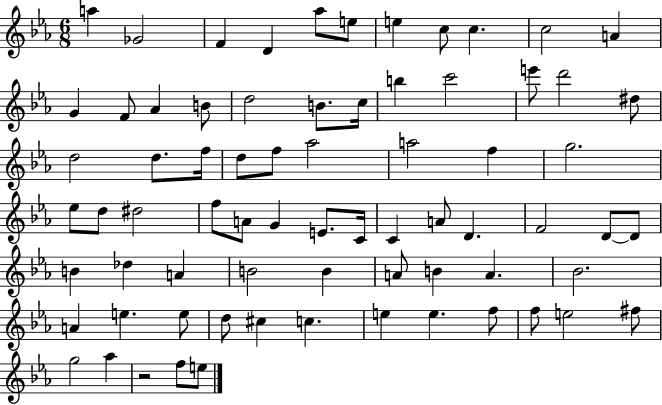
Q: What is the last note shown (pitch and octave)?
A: E5